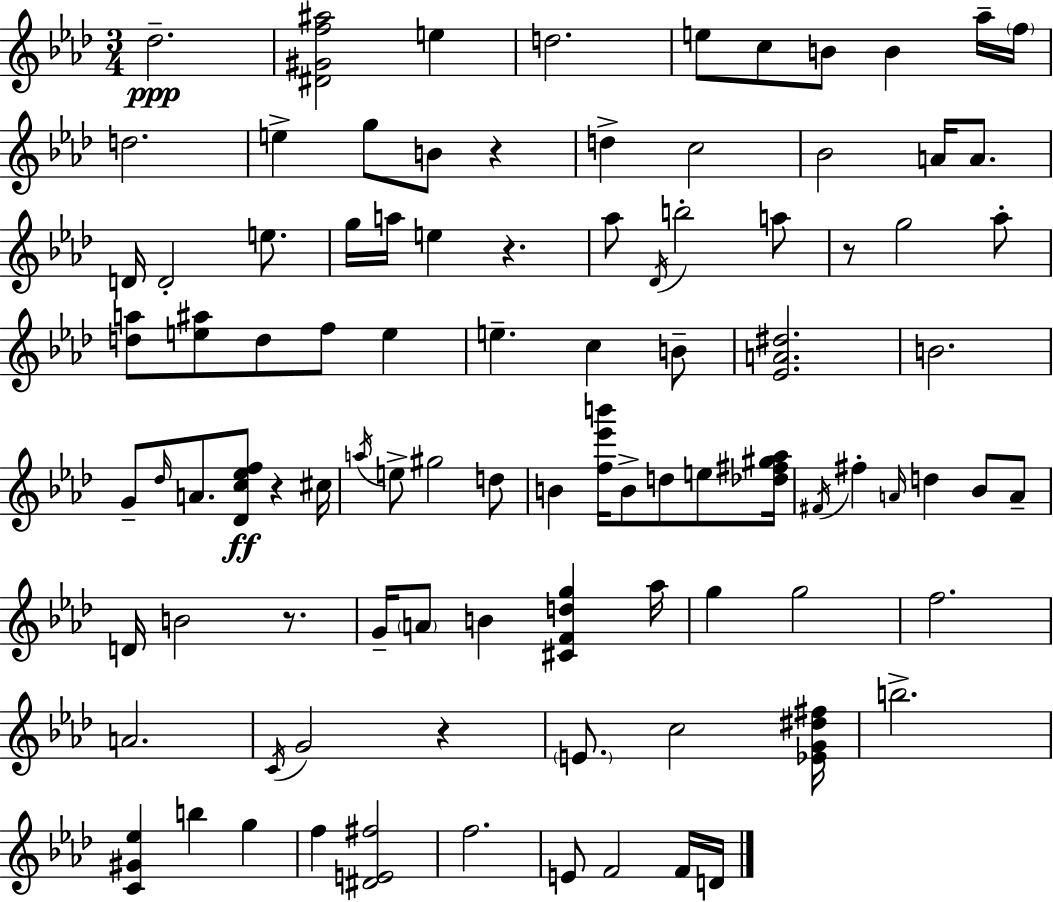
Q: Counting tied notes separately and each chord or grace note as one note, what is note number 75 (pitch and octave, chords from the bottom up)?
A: G4